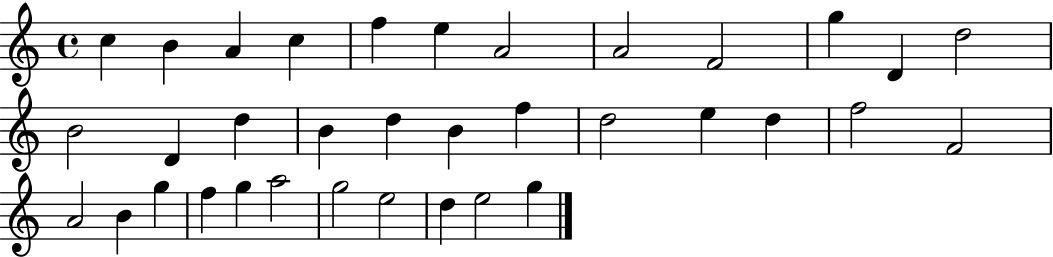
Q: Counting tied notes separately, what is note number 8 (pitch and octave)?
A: A4